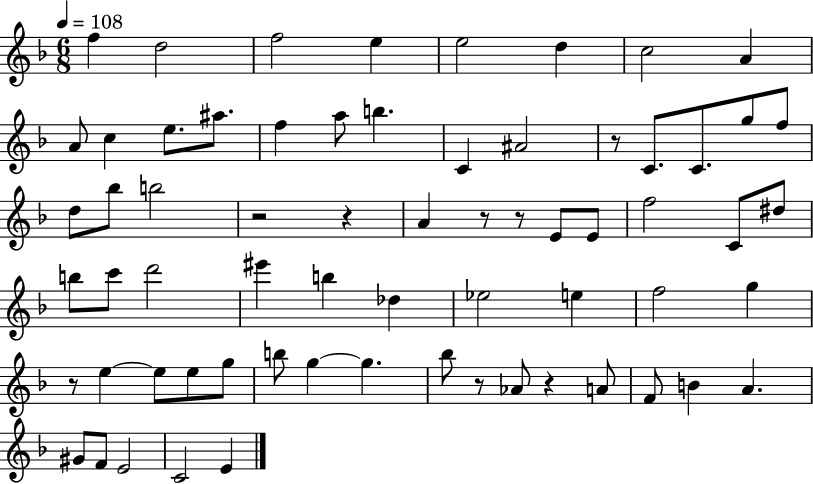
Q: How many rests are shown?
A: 8